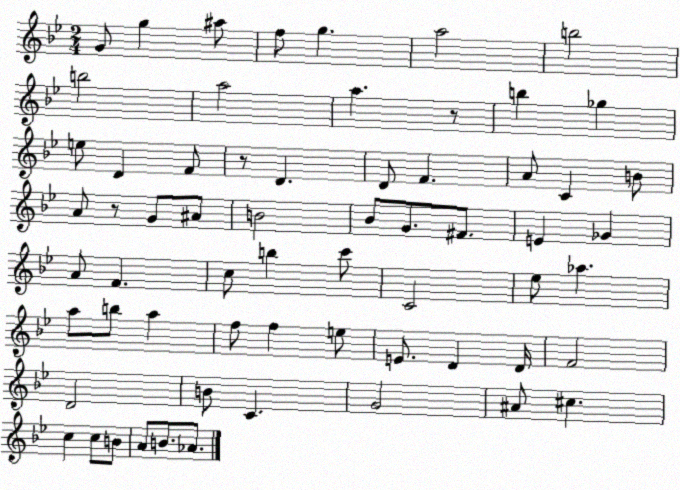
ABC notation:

X:1
T:
M:2/4
L:1/8
K:Bb
G g2 ^a | f g3 | a4 | =b4 |
=b4 | a4 | a3 z | =b2 _g2 |
=e D2 F | z D3 | D F3 | A C2 =B |
A z G ^A | =B4 | B G3/2 ^F3/2 | =E2 _G2 |
A F3 | c =b2 c' | C4 | e _a3 |
a =b a2 | f f2 =e | =E3/2 D2 D/2 | F4 |
D4 | =B C3 | G4 | ^A ^c3 |
c2 c =B | A =B3/2 _A3/2 |]